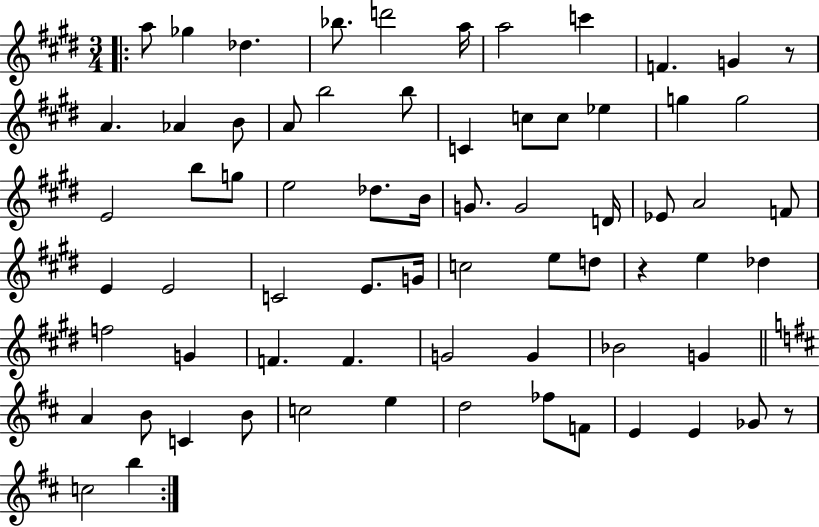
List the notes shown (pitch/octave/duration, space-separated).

A5/e Gb5/q Db5/q. Bb5/e. D6/h A5/s A5/h C6/q F4/q. G4/q R/e A4/q. Ab4/q B4/e A4/e B5/h B5/e C4/q C5/e C5/e Eb5/q G5/q G5/h E4/h B5/e G5/e E5/h Db5/e. B4/s G4/e. G4/h D4/s Eb4/e A4/h F4/e E4/q E4/h C4/h E4/e. G4/s C5/h E5/e D5/e R/q E5/q Db5/q F5/h G4/q F4/q. F4/q. G4/h G4/q Bb4/h G4/q A4/q B4/e C4/q B4/e C5/h E5/q D5/h Fb5/e F4/e E4/q E4/q Gb4/e R/e C5/h B5/q